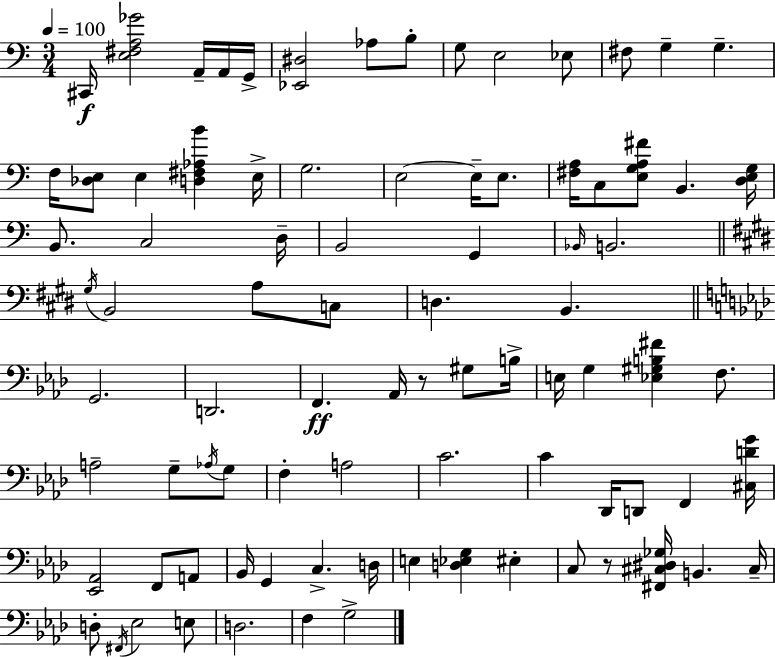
X:1
T:
M:3/4
L:1/8
Q:1/4=100
K:Am clef=bass
!f!^C,,/2 [E,^F,A,_G]4 !tenuto!A,,/2 A,,/2 !accent!=G,,/2 | [_E,,^D,]4 _A, .B, | G, E,4 _E, | ^F, !tenuto!G,2 !tenuto!G,3 |
F,/2 [_D,E,] E,2 [=D,^F,_A,B]2 !accent!E,/2 | G,6 | E,4- !tenuto!E,/2 E,3/2 | [^F,A,]/2 C, [E,G,A,^F] B,,3 [D,E,G,]/2 |
B,,3/2 C,4 !tenuto!D,/2 | B,,4 G,,2 | {_B,,/2} =B,,6 ||
K:E clef=bass
{/G,/2} B,,4 A, =C, | =D,3 B,,3 ||
K:Ab clef=bass
G,,6 | =D,,6 | !ff!F,,3 A,,/2 z ^G, !accent!=B,/2 | =E,/2 G,2 [_E,^G,=B,^F]2 =F,3/2 |
!tenuto!=A,4 !tenuto!G, {/_A,/2} G, | .F,2 =A,4 | C6 | C2 D,,/2 =D,, F,,2 [^C,=DG]/2 |
[E,,A,,]4 F,, =A,, | B,,/2 G,,2 !accent!C,3 =D,/2 | =E,2 [=D,_E,G,]2 .^E,2 | C, z [^F,,^C,^D,_G,]/2 =B,,3 !tenuto!^C,/2 |
.=D, {/^F,,/2} E,4 =E, | =D,6 | F,2 !accent!G,4 |]